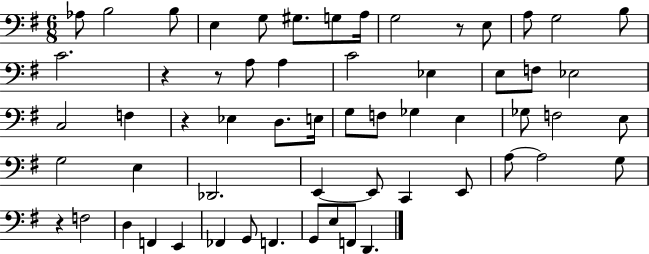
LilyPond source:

{
  \clef bass
  \numericTimeSignature
  \time 6/8
  \key g \major
  aes8 b2 b8 | e4 g8 gis8. g8 a16 | g2 r8 e8 | a8 g2 b8 | \break c'2. | r4 r8 a8 a4 | c'2 ees4 | e8 f8 ees2 | \break c2 f4 | r4 ees4 d8. e16 | g8 f8 ges4 e4 | ges8 f2 e8 | \break g2 e4 | des,2. | e,4~ e,8 c,4 e,8 | a8~ a2 g8 | \break r4 f2 | d4 f,4 e,4 | fes,4 g,8 f,4. | g,8 e8 f,8 d,4. | \break \bar "|."
}